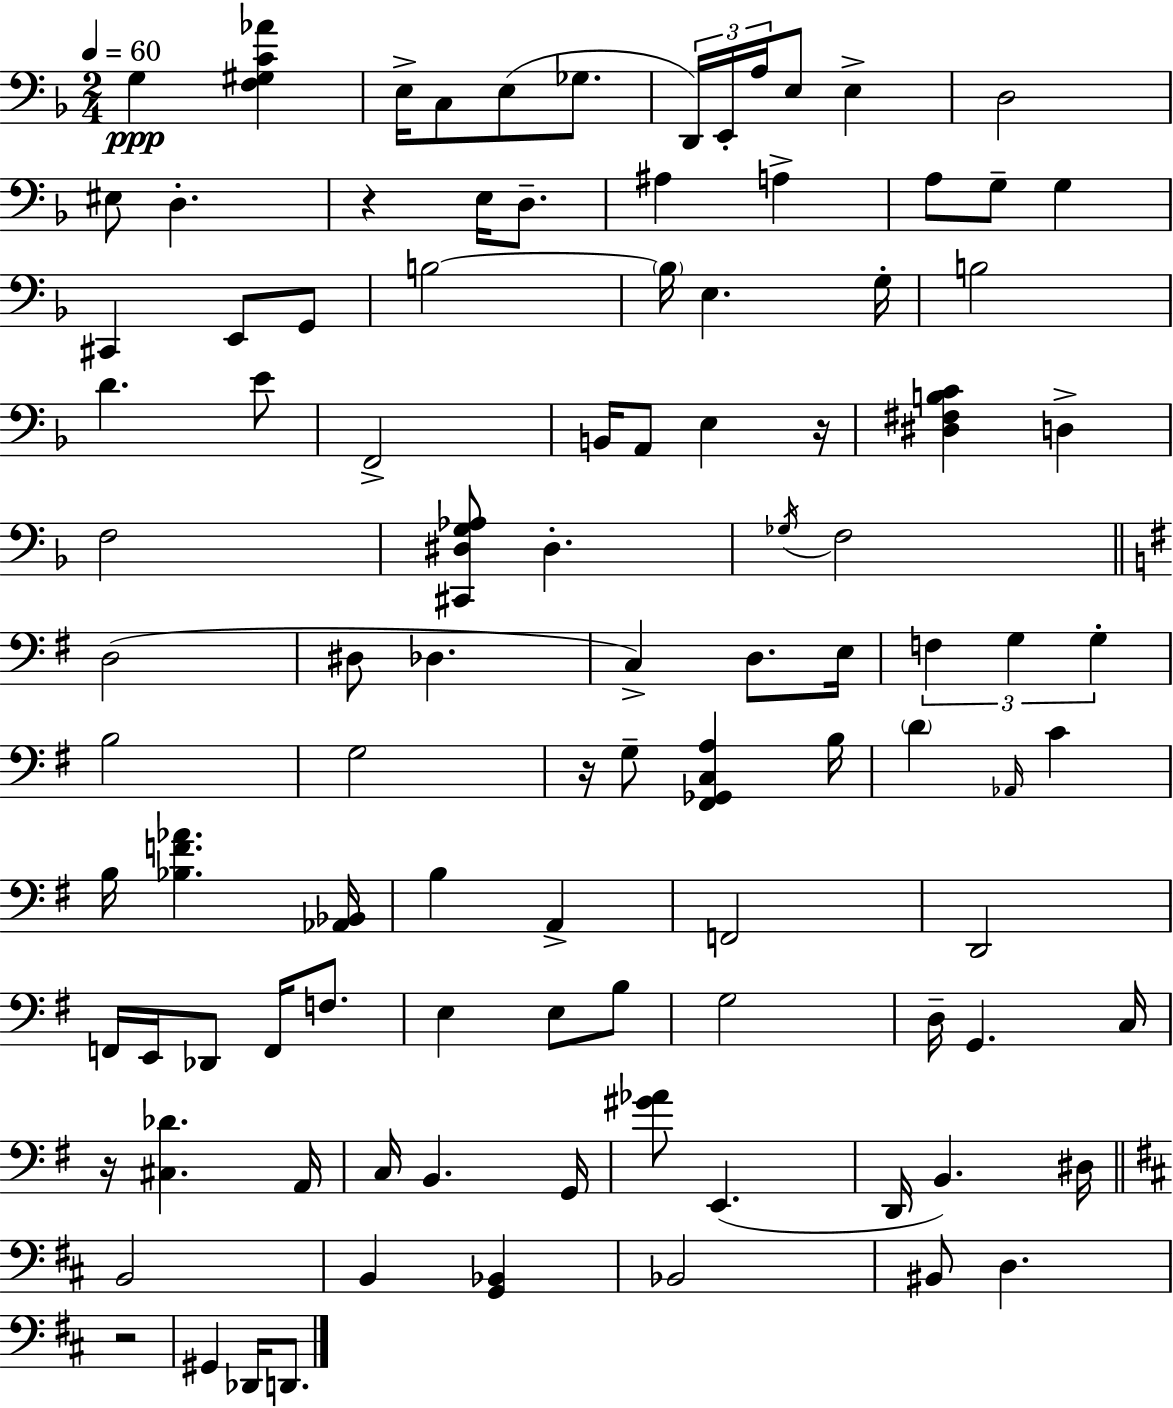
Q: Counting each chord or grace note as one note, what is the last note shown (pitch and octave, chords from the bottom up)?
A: D2